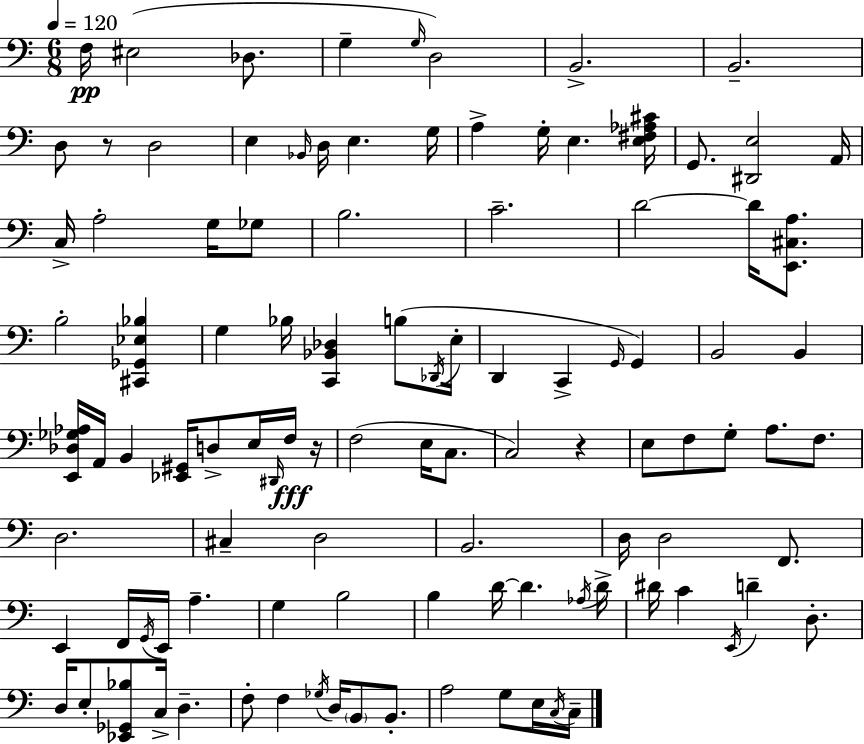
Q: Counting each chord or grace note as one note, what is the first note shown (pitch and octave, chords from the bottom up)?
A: F3